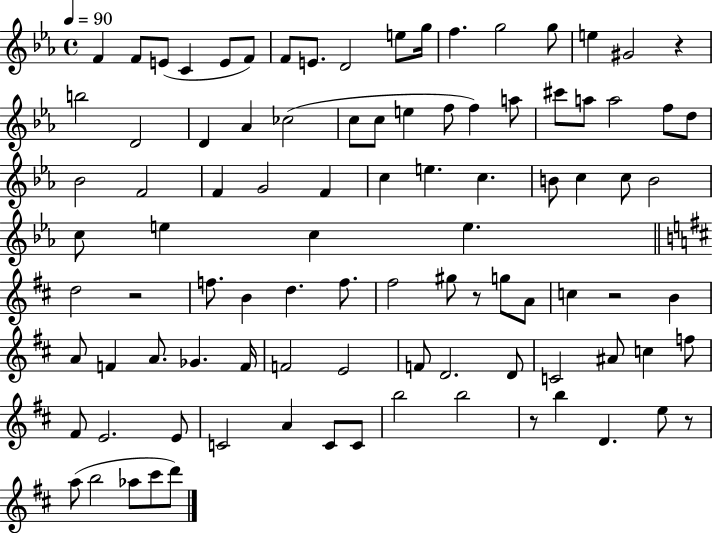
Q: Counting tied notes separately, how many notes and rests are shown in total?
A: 96